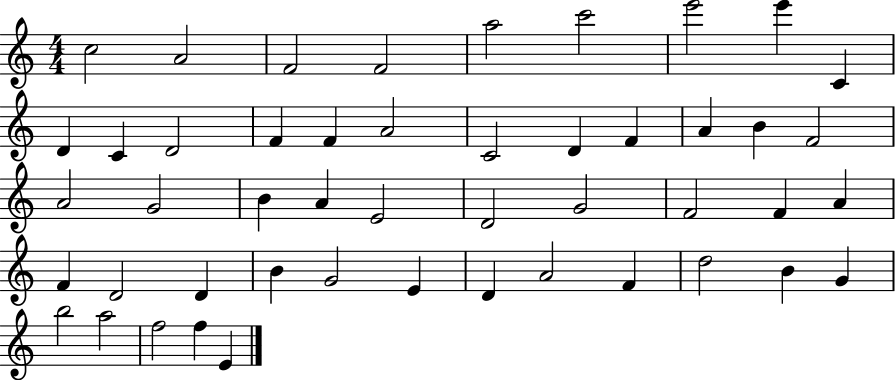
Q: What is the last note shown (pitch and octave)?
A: E4